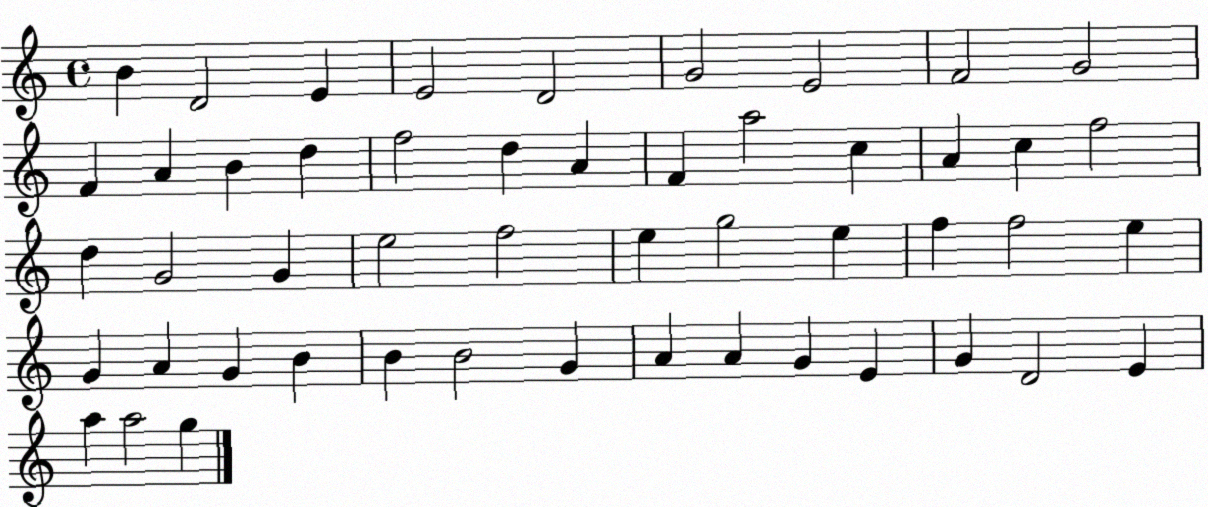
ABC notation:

X:1
T:
M:C
L:1/8
K:C
B2 D4 E2 | E4 D4 | G4 E4 | F4 G4 |
F2 A2 B2 d2 | f4 d2 A2 | F2 a4 c2 | A2 c2 f4 |
d2 G4 G2 | e4 f4 | e2 g4 e2 | f2 f4 e2 |
G2 A2 G2 B2 | B2 B4 G2 | A2 A2 G2 E2 | G2 D4 E2 |
a2 a4 g2 |]